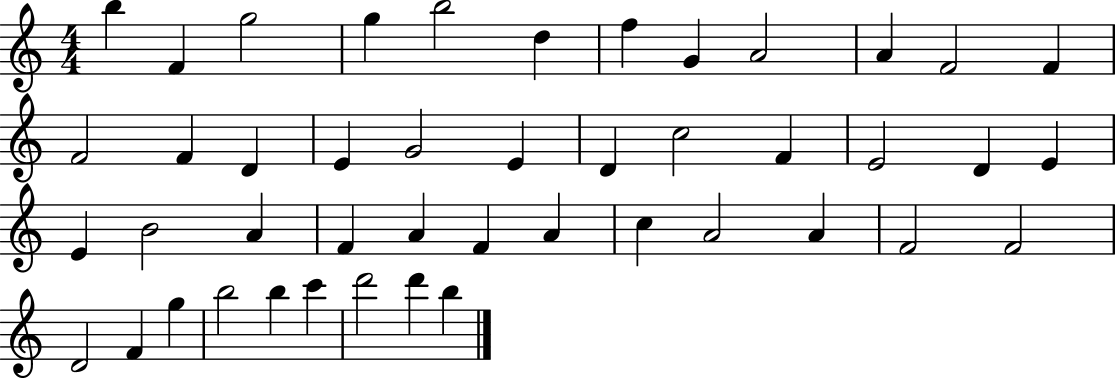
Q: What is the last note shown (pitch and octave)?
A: B5